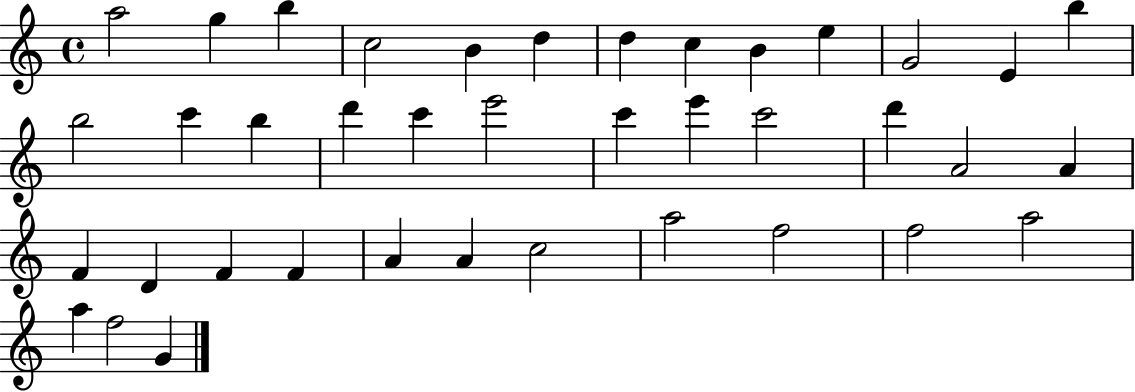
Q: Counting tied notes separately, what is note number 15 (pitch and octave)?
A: C6